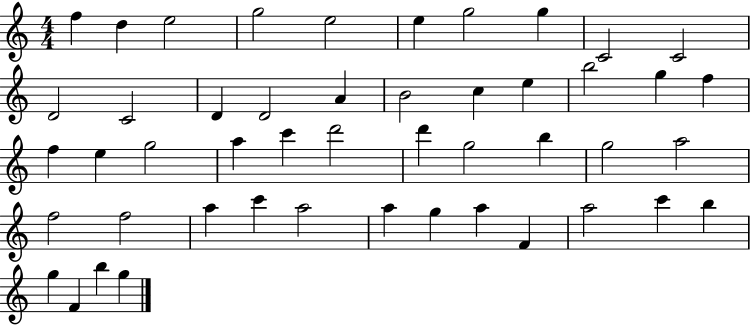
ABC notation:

X:1
T:
M:4/4
L:1/8
K:C
f2 d2 e4 | g4 e4 | e2 g4 g2 | C4 C4 |
D4 C4 | D2 D4 A2 | B4 c2 e2 | b4 g2 f2 |
f2 e2 g4 | a2 c'2 d'4 | d'2 g4 b2 | g4 a4 |
f4 f4 | a2 c'2 a4 | a2 g2 a2 F2 | a4 c'2 b2 |
g2 F2 b2 g2 |]